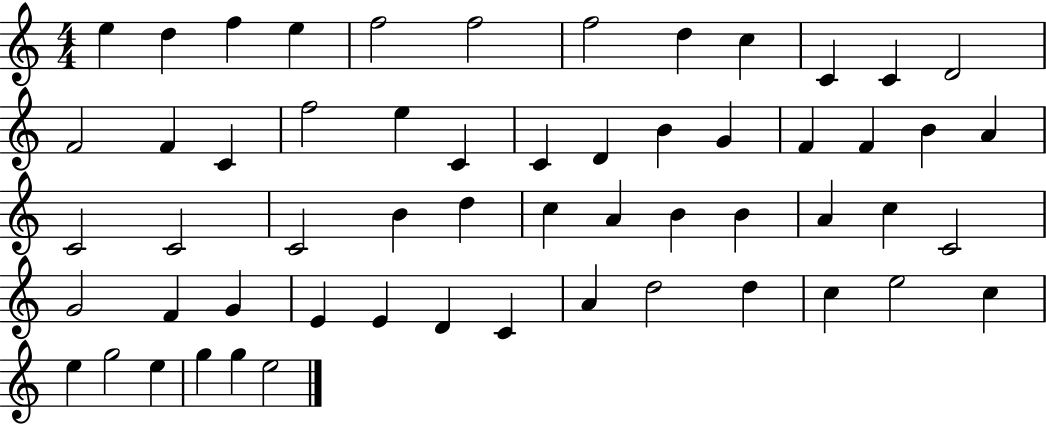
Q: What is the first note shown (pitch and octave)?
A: E5